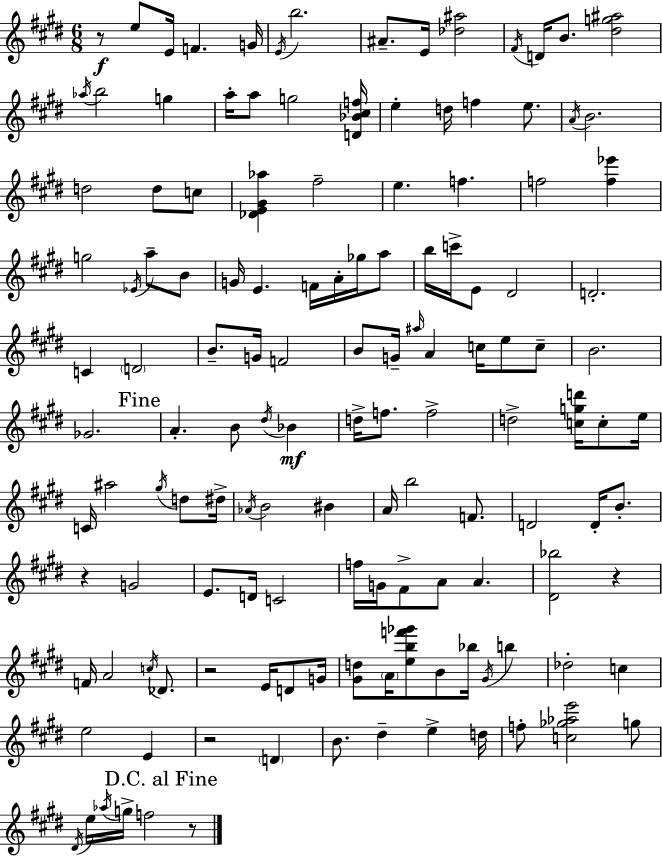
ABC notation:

X:1
T:
M:6/8
L:1/8
K:E
!f!z e E/2 =F3 =G/2 | {/E/2} b6 | !tenuto!^A3/2 E/2 [_d^a]4 | {/F/2} =D/2 B3/2 [^d=g^a]4 |
{/_a/2} b4 =g2 | .a/2 a =g4 [=D_Bc=f]/2 | .e2 =d/2 =f2 e3/2 | {/A/2} B6 |
=d4 =d =c | [_DEG_a]2 !tenuto!f4 | e3 =f3 | =f4 [=f_e']2 |
=g4 {/_E/2} !tenuto!a B | =G/2 E3 =F/2 .A/2 _g/2 a | b/2 !accent!=c'/2 E D4 | .=D6 |
=C2 =D4 | !tenuto!B3/2 =G/2 =F4 | B !tenuto!=G/2 {^a/2} =A2 =c/2 e !tenuto!=c | B6 |
_G6 "^Fine"| .A3 B {/d/2} !mf!_B2 | !accent!=d/2 =f3/2 !accent!=f4 | !accent!=d4 [=c=g=d']/2 .=c e/2 |
=C/2 ^a4 {/g/2} =d !accent!^d/2 | {/_A/2} B4 ^B2 | A/2 b4 =F3/2 | =D4 .=D/2 .B3/2 |
z2 =G4 | E3/2 =D/2 =C4 | =f/2 =G/2 !accent!^F A A3 | [D_b]4 z2 |
=F/2 A4 {/=c/2} _D3/2 | z4 E/2 =D =G/2 | [G=d] A/2 [eb=f'_g'] B _b/2 {/^G/2} =b2 | ._d4 =c2 |
e4 E2 | z4 =D2 | B3/2 !tenuto!d2 !accent!e2 =d/2 | .=f [=c_g_ae']4 =g |
{/D/2} e/2 {/_a/2} !accent!=g/2 =f4 z "^D.C. al Fine"|]